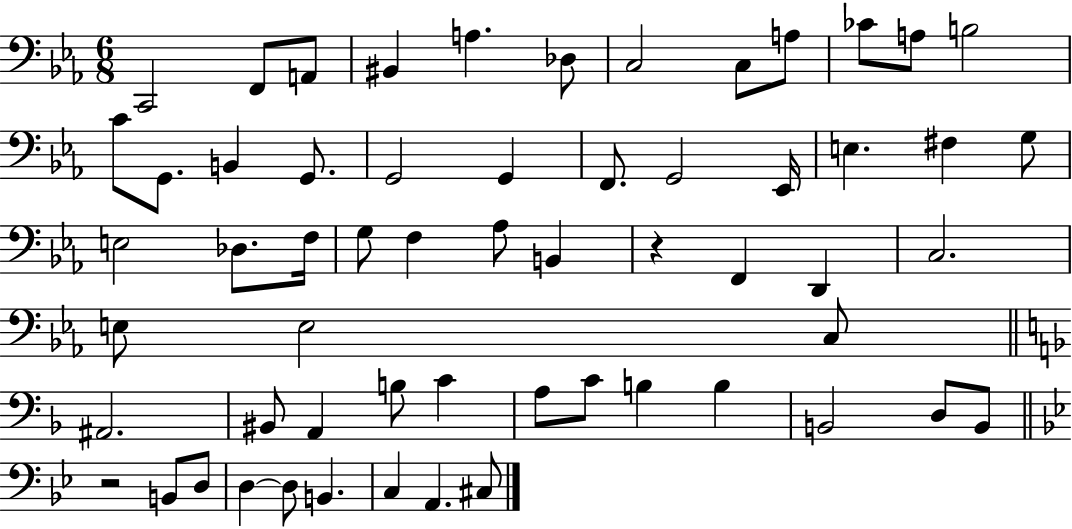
{
  \clef bass
  \numericTimeSignature
  \time 6/8
  \key ees \major
  c,2 f,8 a,8 | bis,4 a4. des8 | c2 c8 a8 | ces'8 a8 b2 | \break c'8 g,8. b,4 g,8. | g,2 g,4 | f,8. g,2 ees,16 | e4. fis4 g8 | \break e2 des8. f16 | g8 f4 aes8 b,4 | r4 f,4 d,4 | c2. | \break e8 e2 c8 | \bar "||" \break \key f \major ais,2. | bis,8 a,4 b8 c'4 | a8 c'8 b4 b4 | b,2 d8 b,8 | \break \bar "||" \break \key bes \major r2 b,8 d8 | d4~ d8 b,4. | c4 a,4. cis8 | \bar "|."
}